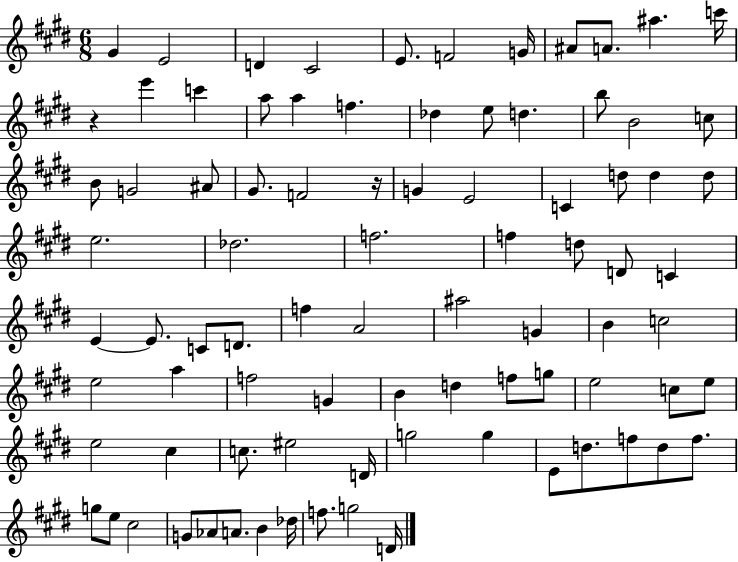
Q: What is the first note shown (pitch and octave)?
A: G#4